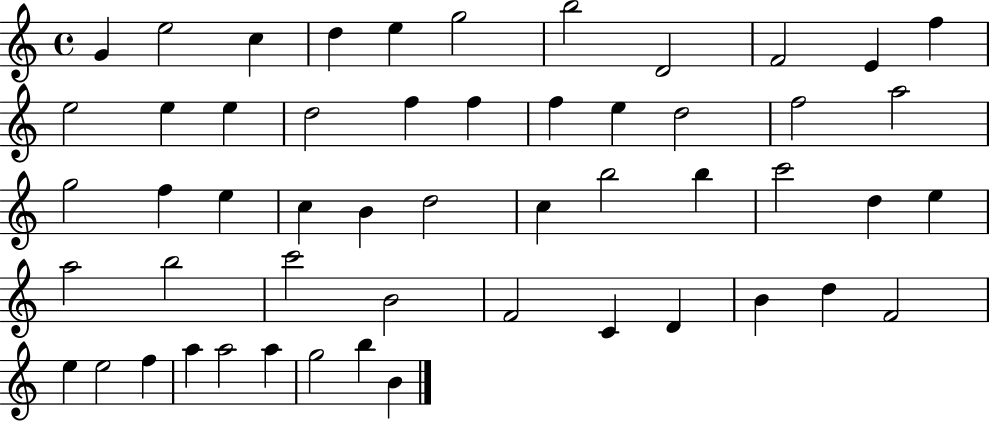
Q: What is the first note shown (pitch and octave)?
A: G4